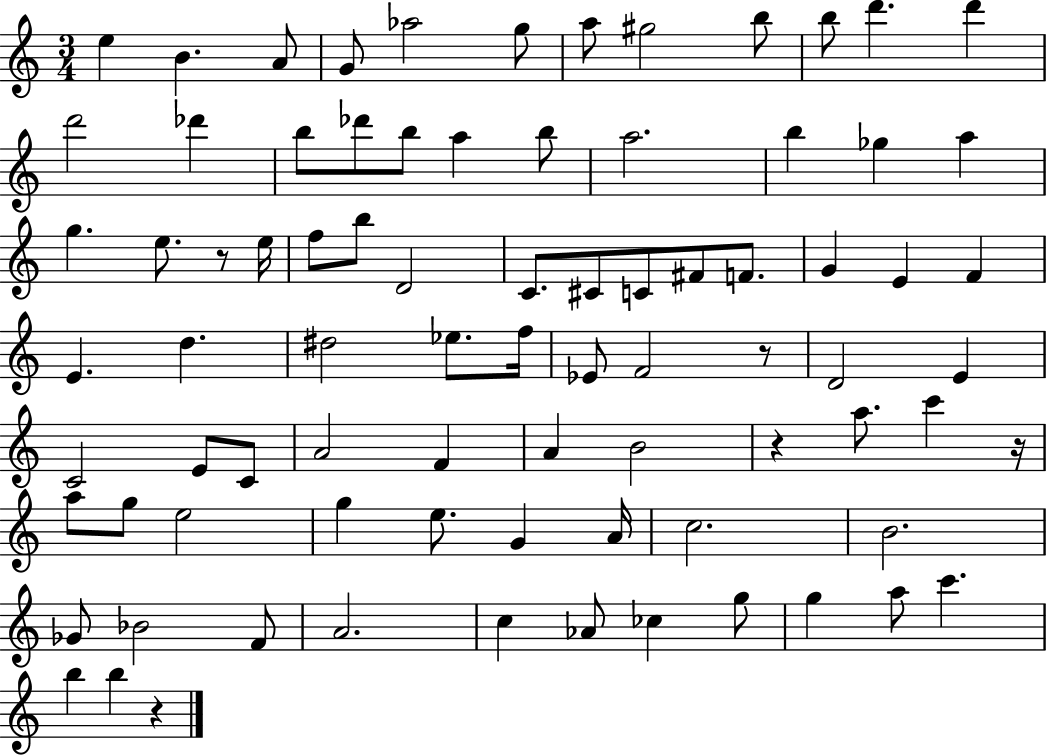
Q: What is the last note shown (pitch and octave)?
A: B5